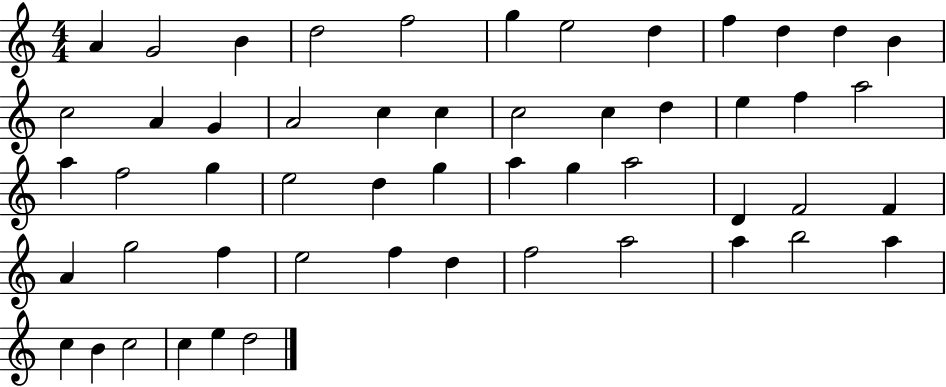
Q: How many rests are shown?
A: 0